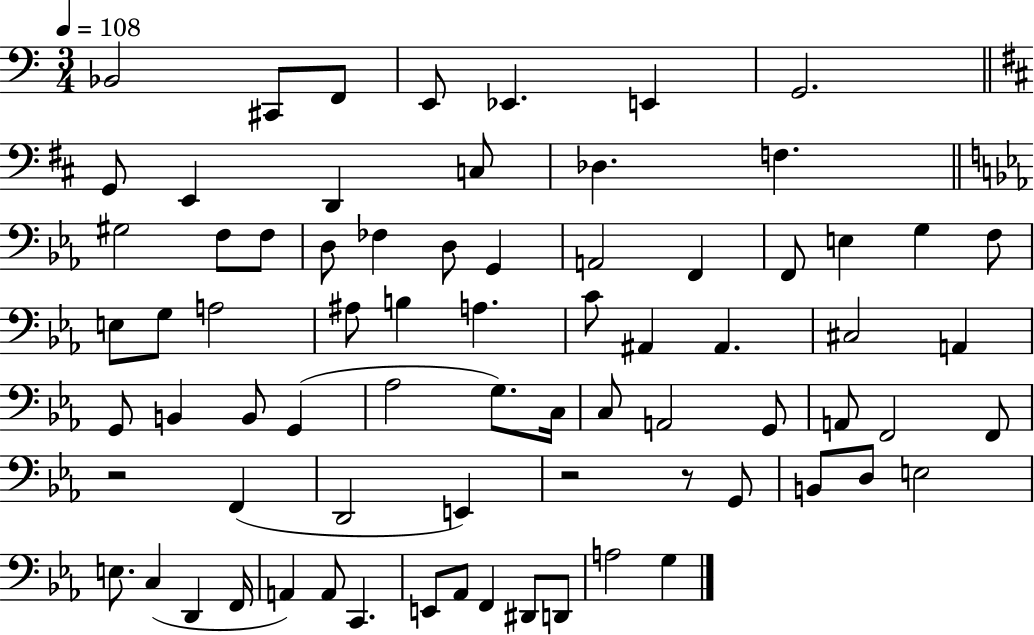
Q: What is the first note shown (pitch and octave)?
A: Bb2